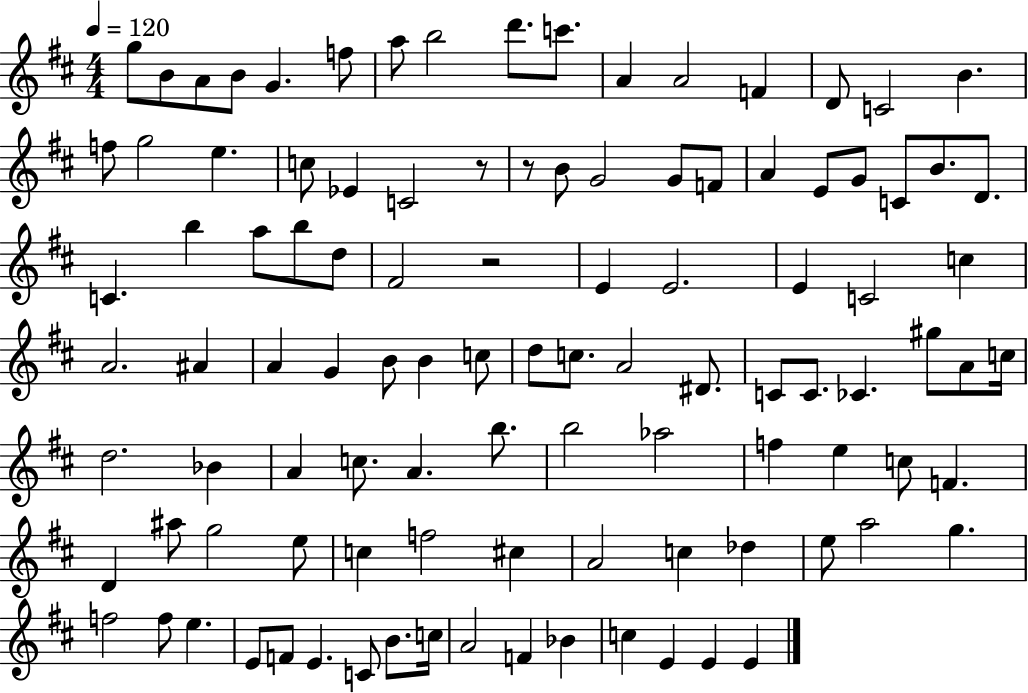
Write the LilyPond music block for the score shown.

{
  \clef treble
  \numericTimeSignature
  \time 4/4
  \key d \major
  \tempo 4 = 120
  g''8 b'8 a'8 b'8 g'4. f''8 | a''8 b''2 d'''8. c'''8. | a'4 a'2 f'4 | d'8 c'2 b'4. | \break f''8 g''2 e''4. | c''8 ees'4 c'2 r8 | r8 b'8 g'2 g'8 f'8 | a'4 e'8 g'8 c'8 b'8. d'8. | \break c'4. b''4 a''8 b''8 d''8 | fis'2 r2 | e'4 e'2. | e'4 c'2 c''4 | \break a'2. ais'4 | a'4 g'4 b'8 b'4 c''8 | d''8 c''8. a'2 dis'8. | c'8 c'8. ces'4. gis''8 a'8 c''16 | \break d''2. bes'4 | a'4 c''8. a'4. b''8. | b''2 aes''2 | f''4 e''4 c''8 f'4. | \break d'4 ais''8 g''2 e''8 | c''4 f''2 cis''4 | a'2 c''4 des''4 | e''8 a''2 g''4. | \break f''2 f''8 e''4. | e'8 f'8 e'4. c'8 b'8. c''16 | a'2 f'4 bes'4 | c''4 e'4 e'4 e'4 | \break \bar "|."
}